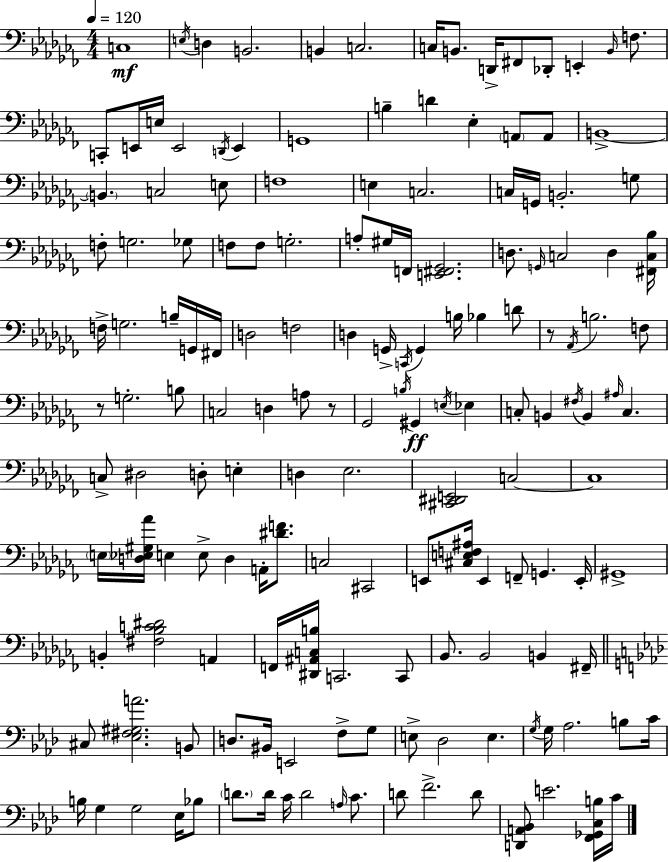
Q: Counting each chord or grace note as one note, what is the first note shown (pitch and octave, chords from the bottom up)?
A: C3